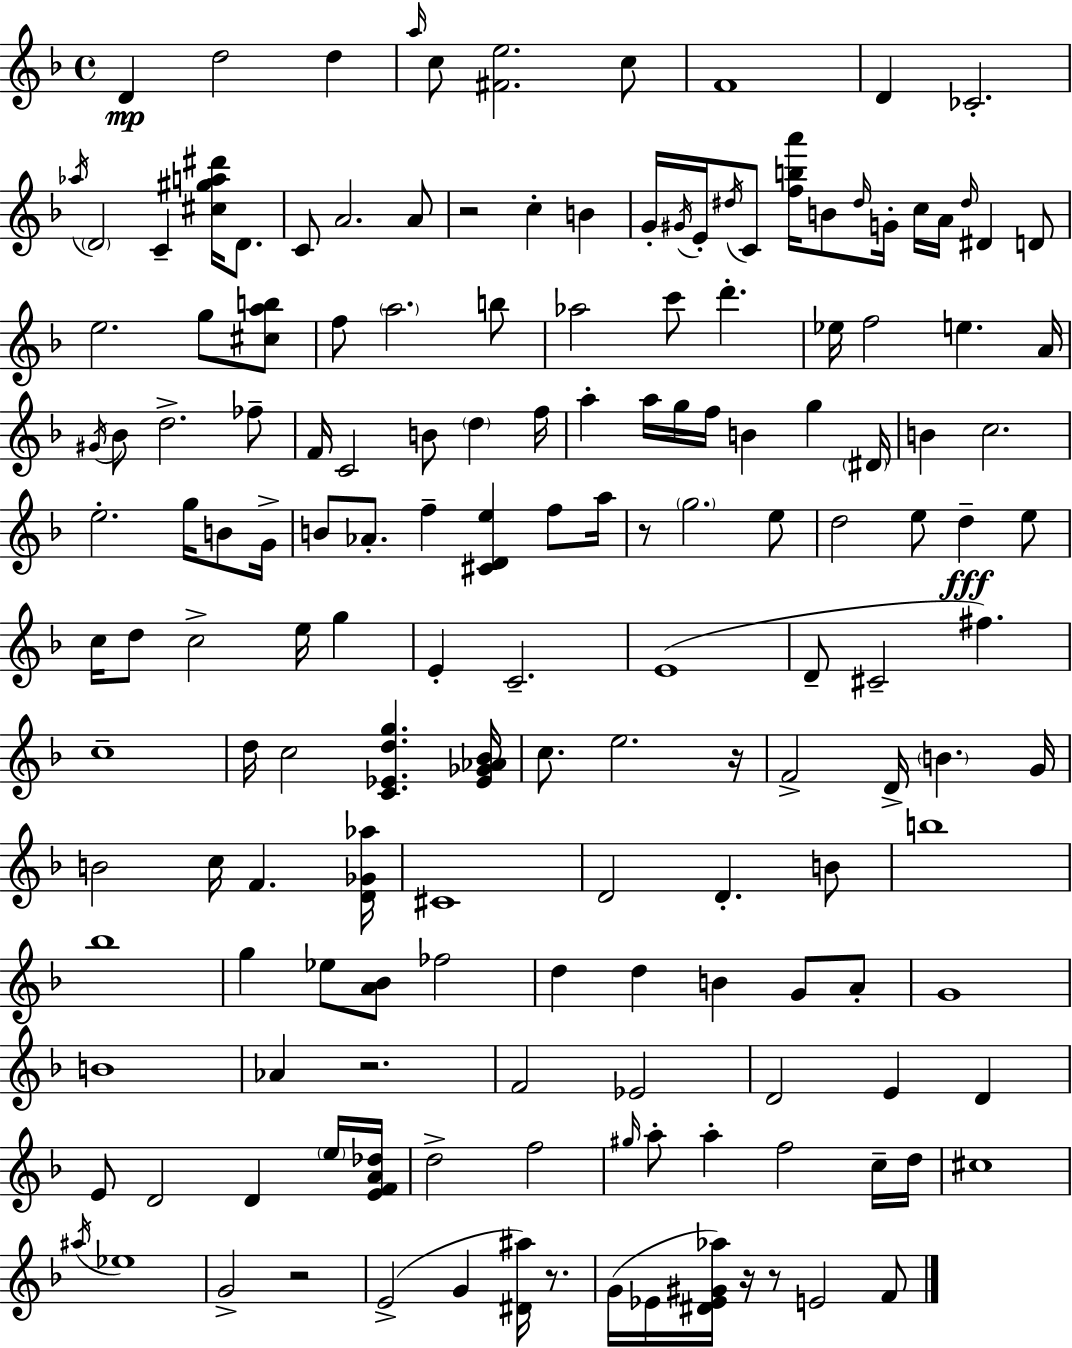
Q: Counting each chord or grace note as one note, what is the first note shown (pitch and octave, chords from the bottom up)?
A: D4